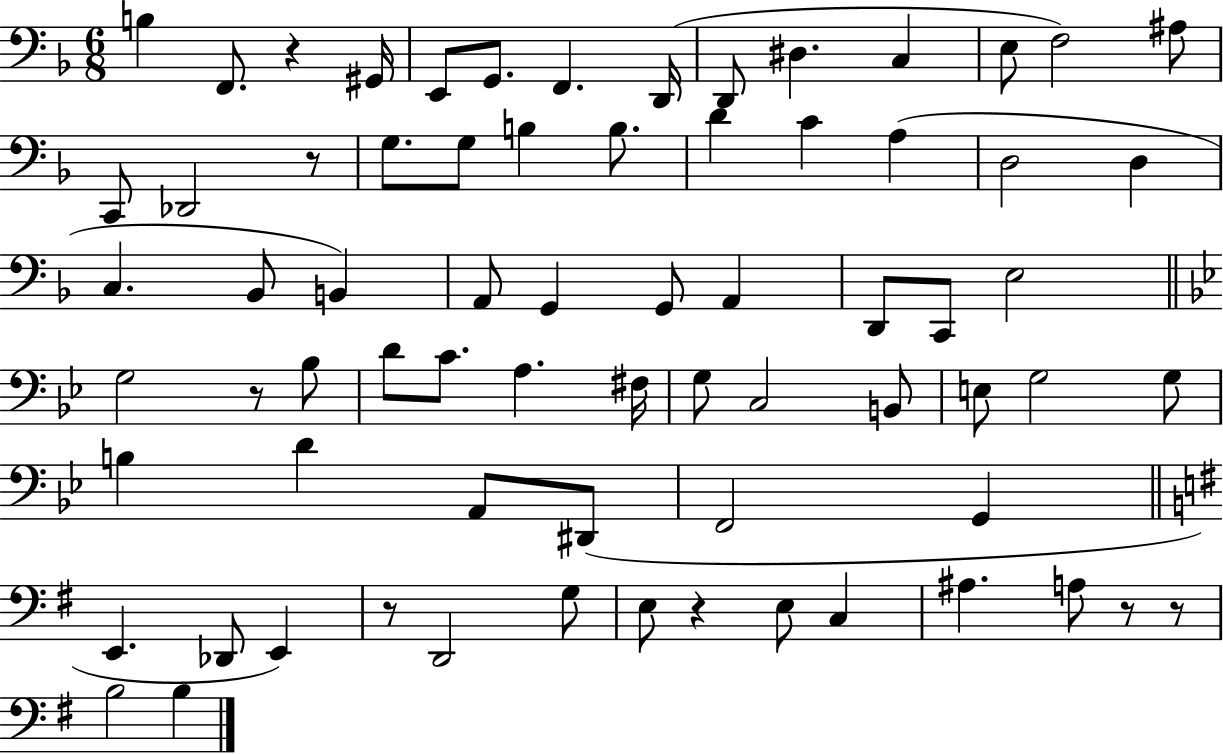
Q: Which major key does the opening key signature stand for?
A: F major